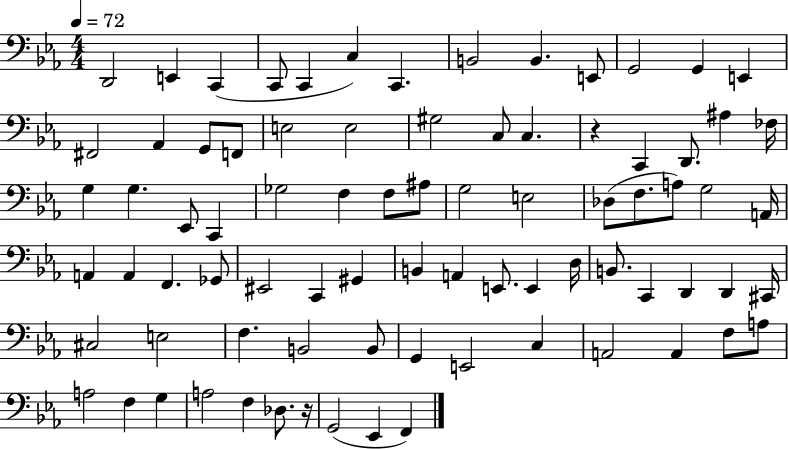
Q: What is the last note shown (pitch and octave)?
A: F2